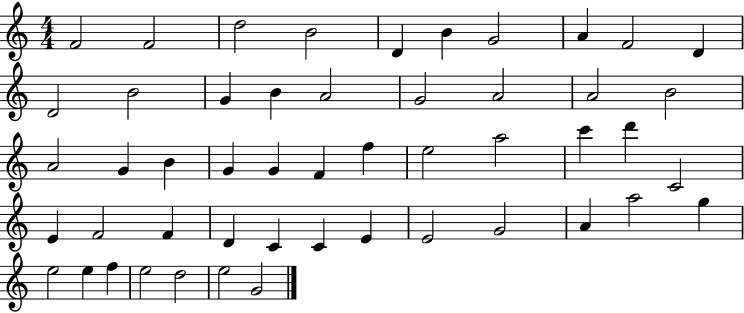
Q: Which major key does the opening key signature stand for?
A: C major